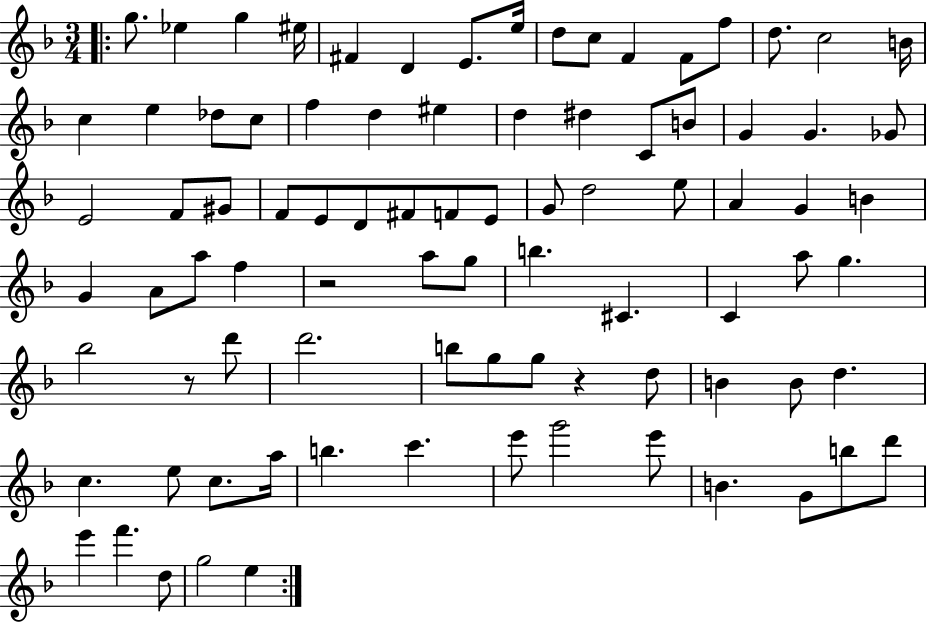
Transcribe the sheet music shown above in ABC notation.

X:1
T:
M:3/4
L:1/8
K:F
|: g3/2 _e2 g2 ^e/2 | ^F2 D2 E3/2 e/2 | d c F2 F f | d3/2 c4 =B/2 |
c2 e2 _d c | f2 d2 ^e2 | d2 ^d2 C =B | G2 G3 _G |
E4 F ^G | F E D ^F =F E | G d4 e | A2 G2 =B2 |
G2 A a f2 | z4 a g | =b3 ^C3 | C2 a g3 |
b4 z d' | d'6 | =b g g z2 d | =B2 =B d3 |
c3 e c3/2 a/2 | =b3 c'3 | e' g'4 e' | =B3 G =b d' |
e'2 f'3 d | g4 e2 :|